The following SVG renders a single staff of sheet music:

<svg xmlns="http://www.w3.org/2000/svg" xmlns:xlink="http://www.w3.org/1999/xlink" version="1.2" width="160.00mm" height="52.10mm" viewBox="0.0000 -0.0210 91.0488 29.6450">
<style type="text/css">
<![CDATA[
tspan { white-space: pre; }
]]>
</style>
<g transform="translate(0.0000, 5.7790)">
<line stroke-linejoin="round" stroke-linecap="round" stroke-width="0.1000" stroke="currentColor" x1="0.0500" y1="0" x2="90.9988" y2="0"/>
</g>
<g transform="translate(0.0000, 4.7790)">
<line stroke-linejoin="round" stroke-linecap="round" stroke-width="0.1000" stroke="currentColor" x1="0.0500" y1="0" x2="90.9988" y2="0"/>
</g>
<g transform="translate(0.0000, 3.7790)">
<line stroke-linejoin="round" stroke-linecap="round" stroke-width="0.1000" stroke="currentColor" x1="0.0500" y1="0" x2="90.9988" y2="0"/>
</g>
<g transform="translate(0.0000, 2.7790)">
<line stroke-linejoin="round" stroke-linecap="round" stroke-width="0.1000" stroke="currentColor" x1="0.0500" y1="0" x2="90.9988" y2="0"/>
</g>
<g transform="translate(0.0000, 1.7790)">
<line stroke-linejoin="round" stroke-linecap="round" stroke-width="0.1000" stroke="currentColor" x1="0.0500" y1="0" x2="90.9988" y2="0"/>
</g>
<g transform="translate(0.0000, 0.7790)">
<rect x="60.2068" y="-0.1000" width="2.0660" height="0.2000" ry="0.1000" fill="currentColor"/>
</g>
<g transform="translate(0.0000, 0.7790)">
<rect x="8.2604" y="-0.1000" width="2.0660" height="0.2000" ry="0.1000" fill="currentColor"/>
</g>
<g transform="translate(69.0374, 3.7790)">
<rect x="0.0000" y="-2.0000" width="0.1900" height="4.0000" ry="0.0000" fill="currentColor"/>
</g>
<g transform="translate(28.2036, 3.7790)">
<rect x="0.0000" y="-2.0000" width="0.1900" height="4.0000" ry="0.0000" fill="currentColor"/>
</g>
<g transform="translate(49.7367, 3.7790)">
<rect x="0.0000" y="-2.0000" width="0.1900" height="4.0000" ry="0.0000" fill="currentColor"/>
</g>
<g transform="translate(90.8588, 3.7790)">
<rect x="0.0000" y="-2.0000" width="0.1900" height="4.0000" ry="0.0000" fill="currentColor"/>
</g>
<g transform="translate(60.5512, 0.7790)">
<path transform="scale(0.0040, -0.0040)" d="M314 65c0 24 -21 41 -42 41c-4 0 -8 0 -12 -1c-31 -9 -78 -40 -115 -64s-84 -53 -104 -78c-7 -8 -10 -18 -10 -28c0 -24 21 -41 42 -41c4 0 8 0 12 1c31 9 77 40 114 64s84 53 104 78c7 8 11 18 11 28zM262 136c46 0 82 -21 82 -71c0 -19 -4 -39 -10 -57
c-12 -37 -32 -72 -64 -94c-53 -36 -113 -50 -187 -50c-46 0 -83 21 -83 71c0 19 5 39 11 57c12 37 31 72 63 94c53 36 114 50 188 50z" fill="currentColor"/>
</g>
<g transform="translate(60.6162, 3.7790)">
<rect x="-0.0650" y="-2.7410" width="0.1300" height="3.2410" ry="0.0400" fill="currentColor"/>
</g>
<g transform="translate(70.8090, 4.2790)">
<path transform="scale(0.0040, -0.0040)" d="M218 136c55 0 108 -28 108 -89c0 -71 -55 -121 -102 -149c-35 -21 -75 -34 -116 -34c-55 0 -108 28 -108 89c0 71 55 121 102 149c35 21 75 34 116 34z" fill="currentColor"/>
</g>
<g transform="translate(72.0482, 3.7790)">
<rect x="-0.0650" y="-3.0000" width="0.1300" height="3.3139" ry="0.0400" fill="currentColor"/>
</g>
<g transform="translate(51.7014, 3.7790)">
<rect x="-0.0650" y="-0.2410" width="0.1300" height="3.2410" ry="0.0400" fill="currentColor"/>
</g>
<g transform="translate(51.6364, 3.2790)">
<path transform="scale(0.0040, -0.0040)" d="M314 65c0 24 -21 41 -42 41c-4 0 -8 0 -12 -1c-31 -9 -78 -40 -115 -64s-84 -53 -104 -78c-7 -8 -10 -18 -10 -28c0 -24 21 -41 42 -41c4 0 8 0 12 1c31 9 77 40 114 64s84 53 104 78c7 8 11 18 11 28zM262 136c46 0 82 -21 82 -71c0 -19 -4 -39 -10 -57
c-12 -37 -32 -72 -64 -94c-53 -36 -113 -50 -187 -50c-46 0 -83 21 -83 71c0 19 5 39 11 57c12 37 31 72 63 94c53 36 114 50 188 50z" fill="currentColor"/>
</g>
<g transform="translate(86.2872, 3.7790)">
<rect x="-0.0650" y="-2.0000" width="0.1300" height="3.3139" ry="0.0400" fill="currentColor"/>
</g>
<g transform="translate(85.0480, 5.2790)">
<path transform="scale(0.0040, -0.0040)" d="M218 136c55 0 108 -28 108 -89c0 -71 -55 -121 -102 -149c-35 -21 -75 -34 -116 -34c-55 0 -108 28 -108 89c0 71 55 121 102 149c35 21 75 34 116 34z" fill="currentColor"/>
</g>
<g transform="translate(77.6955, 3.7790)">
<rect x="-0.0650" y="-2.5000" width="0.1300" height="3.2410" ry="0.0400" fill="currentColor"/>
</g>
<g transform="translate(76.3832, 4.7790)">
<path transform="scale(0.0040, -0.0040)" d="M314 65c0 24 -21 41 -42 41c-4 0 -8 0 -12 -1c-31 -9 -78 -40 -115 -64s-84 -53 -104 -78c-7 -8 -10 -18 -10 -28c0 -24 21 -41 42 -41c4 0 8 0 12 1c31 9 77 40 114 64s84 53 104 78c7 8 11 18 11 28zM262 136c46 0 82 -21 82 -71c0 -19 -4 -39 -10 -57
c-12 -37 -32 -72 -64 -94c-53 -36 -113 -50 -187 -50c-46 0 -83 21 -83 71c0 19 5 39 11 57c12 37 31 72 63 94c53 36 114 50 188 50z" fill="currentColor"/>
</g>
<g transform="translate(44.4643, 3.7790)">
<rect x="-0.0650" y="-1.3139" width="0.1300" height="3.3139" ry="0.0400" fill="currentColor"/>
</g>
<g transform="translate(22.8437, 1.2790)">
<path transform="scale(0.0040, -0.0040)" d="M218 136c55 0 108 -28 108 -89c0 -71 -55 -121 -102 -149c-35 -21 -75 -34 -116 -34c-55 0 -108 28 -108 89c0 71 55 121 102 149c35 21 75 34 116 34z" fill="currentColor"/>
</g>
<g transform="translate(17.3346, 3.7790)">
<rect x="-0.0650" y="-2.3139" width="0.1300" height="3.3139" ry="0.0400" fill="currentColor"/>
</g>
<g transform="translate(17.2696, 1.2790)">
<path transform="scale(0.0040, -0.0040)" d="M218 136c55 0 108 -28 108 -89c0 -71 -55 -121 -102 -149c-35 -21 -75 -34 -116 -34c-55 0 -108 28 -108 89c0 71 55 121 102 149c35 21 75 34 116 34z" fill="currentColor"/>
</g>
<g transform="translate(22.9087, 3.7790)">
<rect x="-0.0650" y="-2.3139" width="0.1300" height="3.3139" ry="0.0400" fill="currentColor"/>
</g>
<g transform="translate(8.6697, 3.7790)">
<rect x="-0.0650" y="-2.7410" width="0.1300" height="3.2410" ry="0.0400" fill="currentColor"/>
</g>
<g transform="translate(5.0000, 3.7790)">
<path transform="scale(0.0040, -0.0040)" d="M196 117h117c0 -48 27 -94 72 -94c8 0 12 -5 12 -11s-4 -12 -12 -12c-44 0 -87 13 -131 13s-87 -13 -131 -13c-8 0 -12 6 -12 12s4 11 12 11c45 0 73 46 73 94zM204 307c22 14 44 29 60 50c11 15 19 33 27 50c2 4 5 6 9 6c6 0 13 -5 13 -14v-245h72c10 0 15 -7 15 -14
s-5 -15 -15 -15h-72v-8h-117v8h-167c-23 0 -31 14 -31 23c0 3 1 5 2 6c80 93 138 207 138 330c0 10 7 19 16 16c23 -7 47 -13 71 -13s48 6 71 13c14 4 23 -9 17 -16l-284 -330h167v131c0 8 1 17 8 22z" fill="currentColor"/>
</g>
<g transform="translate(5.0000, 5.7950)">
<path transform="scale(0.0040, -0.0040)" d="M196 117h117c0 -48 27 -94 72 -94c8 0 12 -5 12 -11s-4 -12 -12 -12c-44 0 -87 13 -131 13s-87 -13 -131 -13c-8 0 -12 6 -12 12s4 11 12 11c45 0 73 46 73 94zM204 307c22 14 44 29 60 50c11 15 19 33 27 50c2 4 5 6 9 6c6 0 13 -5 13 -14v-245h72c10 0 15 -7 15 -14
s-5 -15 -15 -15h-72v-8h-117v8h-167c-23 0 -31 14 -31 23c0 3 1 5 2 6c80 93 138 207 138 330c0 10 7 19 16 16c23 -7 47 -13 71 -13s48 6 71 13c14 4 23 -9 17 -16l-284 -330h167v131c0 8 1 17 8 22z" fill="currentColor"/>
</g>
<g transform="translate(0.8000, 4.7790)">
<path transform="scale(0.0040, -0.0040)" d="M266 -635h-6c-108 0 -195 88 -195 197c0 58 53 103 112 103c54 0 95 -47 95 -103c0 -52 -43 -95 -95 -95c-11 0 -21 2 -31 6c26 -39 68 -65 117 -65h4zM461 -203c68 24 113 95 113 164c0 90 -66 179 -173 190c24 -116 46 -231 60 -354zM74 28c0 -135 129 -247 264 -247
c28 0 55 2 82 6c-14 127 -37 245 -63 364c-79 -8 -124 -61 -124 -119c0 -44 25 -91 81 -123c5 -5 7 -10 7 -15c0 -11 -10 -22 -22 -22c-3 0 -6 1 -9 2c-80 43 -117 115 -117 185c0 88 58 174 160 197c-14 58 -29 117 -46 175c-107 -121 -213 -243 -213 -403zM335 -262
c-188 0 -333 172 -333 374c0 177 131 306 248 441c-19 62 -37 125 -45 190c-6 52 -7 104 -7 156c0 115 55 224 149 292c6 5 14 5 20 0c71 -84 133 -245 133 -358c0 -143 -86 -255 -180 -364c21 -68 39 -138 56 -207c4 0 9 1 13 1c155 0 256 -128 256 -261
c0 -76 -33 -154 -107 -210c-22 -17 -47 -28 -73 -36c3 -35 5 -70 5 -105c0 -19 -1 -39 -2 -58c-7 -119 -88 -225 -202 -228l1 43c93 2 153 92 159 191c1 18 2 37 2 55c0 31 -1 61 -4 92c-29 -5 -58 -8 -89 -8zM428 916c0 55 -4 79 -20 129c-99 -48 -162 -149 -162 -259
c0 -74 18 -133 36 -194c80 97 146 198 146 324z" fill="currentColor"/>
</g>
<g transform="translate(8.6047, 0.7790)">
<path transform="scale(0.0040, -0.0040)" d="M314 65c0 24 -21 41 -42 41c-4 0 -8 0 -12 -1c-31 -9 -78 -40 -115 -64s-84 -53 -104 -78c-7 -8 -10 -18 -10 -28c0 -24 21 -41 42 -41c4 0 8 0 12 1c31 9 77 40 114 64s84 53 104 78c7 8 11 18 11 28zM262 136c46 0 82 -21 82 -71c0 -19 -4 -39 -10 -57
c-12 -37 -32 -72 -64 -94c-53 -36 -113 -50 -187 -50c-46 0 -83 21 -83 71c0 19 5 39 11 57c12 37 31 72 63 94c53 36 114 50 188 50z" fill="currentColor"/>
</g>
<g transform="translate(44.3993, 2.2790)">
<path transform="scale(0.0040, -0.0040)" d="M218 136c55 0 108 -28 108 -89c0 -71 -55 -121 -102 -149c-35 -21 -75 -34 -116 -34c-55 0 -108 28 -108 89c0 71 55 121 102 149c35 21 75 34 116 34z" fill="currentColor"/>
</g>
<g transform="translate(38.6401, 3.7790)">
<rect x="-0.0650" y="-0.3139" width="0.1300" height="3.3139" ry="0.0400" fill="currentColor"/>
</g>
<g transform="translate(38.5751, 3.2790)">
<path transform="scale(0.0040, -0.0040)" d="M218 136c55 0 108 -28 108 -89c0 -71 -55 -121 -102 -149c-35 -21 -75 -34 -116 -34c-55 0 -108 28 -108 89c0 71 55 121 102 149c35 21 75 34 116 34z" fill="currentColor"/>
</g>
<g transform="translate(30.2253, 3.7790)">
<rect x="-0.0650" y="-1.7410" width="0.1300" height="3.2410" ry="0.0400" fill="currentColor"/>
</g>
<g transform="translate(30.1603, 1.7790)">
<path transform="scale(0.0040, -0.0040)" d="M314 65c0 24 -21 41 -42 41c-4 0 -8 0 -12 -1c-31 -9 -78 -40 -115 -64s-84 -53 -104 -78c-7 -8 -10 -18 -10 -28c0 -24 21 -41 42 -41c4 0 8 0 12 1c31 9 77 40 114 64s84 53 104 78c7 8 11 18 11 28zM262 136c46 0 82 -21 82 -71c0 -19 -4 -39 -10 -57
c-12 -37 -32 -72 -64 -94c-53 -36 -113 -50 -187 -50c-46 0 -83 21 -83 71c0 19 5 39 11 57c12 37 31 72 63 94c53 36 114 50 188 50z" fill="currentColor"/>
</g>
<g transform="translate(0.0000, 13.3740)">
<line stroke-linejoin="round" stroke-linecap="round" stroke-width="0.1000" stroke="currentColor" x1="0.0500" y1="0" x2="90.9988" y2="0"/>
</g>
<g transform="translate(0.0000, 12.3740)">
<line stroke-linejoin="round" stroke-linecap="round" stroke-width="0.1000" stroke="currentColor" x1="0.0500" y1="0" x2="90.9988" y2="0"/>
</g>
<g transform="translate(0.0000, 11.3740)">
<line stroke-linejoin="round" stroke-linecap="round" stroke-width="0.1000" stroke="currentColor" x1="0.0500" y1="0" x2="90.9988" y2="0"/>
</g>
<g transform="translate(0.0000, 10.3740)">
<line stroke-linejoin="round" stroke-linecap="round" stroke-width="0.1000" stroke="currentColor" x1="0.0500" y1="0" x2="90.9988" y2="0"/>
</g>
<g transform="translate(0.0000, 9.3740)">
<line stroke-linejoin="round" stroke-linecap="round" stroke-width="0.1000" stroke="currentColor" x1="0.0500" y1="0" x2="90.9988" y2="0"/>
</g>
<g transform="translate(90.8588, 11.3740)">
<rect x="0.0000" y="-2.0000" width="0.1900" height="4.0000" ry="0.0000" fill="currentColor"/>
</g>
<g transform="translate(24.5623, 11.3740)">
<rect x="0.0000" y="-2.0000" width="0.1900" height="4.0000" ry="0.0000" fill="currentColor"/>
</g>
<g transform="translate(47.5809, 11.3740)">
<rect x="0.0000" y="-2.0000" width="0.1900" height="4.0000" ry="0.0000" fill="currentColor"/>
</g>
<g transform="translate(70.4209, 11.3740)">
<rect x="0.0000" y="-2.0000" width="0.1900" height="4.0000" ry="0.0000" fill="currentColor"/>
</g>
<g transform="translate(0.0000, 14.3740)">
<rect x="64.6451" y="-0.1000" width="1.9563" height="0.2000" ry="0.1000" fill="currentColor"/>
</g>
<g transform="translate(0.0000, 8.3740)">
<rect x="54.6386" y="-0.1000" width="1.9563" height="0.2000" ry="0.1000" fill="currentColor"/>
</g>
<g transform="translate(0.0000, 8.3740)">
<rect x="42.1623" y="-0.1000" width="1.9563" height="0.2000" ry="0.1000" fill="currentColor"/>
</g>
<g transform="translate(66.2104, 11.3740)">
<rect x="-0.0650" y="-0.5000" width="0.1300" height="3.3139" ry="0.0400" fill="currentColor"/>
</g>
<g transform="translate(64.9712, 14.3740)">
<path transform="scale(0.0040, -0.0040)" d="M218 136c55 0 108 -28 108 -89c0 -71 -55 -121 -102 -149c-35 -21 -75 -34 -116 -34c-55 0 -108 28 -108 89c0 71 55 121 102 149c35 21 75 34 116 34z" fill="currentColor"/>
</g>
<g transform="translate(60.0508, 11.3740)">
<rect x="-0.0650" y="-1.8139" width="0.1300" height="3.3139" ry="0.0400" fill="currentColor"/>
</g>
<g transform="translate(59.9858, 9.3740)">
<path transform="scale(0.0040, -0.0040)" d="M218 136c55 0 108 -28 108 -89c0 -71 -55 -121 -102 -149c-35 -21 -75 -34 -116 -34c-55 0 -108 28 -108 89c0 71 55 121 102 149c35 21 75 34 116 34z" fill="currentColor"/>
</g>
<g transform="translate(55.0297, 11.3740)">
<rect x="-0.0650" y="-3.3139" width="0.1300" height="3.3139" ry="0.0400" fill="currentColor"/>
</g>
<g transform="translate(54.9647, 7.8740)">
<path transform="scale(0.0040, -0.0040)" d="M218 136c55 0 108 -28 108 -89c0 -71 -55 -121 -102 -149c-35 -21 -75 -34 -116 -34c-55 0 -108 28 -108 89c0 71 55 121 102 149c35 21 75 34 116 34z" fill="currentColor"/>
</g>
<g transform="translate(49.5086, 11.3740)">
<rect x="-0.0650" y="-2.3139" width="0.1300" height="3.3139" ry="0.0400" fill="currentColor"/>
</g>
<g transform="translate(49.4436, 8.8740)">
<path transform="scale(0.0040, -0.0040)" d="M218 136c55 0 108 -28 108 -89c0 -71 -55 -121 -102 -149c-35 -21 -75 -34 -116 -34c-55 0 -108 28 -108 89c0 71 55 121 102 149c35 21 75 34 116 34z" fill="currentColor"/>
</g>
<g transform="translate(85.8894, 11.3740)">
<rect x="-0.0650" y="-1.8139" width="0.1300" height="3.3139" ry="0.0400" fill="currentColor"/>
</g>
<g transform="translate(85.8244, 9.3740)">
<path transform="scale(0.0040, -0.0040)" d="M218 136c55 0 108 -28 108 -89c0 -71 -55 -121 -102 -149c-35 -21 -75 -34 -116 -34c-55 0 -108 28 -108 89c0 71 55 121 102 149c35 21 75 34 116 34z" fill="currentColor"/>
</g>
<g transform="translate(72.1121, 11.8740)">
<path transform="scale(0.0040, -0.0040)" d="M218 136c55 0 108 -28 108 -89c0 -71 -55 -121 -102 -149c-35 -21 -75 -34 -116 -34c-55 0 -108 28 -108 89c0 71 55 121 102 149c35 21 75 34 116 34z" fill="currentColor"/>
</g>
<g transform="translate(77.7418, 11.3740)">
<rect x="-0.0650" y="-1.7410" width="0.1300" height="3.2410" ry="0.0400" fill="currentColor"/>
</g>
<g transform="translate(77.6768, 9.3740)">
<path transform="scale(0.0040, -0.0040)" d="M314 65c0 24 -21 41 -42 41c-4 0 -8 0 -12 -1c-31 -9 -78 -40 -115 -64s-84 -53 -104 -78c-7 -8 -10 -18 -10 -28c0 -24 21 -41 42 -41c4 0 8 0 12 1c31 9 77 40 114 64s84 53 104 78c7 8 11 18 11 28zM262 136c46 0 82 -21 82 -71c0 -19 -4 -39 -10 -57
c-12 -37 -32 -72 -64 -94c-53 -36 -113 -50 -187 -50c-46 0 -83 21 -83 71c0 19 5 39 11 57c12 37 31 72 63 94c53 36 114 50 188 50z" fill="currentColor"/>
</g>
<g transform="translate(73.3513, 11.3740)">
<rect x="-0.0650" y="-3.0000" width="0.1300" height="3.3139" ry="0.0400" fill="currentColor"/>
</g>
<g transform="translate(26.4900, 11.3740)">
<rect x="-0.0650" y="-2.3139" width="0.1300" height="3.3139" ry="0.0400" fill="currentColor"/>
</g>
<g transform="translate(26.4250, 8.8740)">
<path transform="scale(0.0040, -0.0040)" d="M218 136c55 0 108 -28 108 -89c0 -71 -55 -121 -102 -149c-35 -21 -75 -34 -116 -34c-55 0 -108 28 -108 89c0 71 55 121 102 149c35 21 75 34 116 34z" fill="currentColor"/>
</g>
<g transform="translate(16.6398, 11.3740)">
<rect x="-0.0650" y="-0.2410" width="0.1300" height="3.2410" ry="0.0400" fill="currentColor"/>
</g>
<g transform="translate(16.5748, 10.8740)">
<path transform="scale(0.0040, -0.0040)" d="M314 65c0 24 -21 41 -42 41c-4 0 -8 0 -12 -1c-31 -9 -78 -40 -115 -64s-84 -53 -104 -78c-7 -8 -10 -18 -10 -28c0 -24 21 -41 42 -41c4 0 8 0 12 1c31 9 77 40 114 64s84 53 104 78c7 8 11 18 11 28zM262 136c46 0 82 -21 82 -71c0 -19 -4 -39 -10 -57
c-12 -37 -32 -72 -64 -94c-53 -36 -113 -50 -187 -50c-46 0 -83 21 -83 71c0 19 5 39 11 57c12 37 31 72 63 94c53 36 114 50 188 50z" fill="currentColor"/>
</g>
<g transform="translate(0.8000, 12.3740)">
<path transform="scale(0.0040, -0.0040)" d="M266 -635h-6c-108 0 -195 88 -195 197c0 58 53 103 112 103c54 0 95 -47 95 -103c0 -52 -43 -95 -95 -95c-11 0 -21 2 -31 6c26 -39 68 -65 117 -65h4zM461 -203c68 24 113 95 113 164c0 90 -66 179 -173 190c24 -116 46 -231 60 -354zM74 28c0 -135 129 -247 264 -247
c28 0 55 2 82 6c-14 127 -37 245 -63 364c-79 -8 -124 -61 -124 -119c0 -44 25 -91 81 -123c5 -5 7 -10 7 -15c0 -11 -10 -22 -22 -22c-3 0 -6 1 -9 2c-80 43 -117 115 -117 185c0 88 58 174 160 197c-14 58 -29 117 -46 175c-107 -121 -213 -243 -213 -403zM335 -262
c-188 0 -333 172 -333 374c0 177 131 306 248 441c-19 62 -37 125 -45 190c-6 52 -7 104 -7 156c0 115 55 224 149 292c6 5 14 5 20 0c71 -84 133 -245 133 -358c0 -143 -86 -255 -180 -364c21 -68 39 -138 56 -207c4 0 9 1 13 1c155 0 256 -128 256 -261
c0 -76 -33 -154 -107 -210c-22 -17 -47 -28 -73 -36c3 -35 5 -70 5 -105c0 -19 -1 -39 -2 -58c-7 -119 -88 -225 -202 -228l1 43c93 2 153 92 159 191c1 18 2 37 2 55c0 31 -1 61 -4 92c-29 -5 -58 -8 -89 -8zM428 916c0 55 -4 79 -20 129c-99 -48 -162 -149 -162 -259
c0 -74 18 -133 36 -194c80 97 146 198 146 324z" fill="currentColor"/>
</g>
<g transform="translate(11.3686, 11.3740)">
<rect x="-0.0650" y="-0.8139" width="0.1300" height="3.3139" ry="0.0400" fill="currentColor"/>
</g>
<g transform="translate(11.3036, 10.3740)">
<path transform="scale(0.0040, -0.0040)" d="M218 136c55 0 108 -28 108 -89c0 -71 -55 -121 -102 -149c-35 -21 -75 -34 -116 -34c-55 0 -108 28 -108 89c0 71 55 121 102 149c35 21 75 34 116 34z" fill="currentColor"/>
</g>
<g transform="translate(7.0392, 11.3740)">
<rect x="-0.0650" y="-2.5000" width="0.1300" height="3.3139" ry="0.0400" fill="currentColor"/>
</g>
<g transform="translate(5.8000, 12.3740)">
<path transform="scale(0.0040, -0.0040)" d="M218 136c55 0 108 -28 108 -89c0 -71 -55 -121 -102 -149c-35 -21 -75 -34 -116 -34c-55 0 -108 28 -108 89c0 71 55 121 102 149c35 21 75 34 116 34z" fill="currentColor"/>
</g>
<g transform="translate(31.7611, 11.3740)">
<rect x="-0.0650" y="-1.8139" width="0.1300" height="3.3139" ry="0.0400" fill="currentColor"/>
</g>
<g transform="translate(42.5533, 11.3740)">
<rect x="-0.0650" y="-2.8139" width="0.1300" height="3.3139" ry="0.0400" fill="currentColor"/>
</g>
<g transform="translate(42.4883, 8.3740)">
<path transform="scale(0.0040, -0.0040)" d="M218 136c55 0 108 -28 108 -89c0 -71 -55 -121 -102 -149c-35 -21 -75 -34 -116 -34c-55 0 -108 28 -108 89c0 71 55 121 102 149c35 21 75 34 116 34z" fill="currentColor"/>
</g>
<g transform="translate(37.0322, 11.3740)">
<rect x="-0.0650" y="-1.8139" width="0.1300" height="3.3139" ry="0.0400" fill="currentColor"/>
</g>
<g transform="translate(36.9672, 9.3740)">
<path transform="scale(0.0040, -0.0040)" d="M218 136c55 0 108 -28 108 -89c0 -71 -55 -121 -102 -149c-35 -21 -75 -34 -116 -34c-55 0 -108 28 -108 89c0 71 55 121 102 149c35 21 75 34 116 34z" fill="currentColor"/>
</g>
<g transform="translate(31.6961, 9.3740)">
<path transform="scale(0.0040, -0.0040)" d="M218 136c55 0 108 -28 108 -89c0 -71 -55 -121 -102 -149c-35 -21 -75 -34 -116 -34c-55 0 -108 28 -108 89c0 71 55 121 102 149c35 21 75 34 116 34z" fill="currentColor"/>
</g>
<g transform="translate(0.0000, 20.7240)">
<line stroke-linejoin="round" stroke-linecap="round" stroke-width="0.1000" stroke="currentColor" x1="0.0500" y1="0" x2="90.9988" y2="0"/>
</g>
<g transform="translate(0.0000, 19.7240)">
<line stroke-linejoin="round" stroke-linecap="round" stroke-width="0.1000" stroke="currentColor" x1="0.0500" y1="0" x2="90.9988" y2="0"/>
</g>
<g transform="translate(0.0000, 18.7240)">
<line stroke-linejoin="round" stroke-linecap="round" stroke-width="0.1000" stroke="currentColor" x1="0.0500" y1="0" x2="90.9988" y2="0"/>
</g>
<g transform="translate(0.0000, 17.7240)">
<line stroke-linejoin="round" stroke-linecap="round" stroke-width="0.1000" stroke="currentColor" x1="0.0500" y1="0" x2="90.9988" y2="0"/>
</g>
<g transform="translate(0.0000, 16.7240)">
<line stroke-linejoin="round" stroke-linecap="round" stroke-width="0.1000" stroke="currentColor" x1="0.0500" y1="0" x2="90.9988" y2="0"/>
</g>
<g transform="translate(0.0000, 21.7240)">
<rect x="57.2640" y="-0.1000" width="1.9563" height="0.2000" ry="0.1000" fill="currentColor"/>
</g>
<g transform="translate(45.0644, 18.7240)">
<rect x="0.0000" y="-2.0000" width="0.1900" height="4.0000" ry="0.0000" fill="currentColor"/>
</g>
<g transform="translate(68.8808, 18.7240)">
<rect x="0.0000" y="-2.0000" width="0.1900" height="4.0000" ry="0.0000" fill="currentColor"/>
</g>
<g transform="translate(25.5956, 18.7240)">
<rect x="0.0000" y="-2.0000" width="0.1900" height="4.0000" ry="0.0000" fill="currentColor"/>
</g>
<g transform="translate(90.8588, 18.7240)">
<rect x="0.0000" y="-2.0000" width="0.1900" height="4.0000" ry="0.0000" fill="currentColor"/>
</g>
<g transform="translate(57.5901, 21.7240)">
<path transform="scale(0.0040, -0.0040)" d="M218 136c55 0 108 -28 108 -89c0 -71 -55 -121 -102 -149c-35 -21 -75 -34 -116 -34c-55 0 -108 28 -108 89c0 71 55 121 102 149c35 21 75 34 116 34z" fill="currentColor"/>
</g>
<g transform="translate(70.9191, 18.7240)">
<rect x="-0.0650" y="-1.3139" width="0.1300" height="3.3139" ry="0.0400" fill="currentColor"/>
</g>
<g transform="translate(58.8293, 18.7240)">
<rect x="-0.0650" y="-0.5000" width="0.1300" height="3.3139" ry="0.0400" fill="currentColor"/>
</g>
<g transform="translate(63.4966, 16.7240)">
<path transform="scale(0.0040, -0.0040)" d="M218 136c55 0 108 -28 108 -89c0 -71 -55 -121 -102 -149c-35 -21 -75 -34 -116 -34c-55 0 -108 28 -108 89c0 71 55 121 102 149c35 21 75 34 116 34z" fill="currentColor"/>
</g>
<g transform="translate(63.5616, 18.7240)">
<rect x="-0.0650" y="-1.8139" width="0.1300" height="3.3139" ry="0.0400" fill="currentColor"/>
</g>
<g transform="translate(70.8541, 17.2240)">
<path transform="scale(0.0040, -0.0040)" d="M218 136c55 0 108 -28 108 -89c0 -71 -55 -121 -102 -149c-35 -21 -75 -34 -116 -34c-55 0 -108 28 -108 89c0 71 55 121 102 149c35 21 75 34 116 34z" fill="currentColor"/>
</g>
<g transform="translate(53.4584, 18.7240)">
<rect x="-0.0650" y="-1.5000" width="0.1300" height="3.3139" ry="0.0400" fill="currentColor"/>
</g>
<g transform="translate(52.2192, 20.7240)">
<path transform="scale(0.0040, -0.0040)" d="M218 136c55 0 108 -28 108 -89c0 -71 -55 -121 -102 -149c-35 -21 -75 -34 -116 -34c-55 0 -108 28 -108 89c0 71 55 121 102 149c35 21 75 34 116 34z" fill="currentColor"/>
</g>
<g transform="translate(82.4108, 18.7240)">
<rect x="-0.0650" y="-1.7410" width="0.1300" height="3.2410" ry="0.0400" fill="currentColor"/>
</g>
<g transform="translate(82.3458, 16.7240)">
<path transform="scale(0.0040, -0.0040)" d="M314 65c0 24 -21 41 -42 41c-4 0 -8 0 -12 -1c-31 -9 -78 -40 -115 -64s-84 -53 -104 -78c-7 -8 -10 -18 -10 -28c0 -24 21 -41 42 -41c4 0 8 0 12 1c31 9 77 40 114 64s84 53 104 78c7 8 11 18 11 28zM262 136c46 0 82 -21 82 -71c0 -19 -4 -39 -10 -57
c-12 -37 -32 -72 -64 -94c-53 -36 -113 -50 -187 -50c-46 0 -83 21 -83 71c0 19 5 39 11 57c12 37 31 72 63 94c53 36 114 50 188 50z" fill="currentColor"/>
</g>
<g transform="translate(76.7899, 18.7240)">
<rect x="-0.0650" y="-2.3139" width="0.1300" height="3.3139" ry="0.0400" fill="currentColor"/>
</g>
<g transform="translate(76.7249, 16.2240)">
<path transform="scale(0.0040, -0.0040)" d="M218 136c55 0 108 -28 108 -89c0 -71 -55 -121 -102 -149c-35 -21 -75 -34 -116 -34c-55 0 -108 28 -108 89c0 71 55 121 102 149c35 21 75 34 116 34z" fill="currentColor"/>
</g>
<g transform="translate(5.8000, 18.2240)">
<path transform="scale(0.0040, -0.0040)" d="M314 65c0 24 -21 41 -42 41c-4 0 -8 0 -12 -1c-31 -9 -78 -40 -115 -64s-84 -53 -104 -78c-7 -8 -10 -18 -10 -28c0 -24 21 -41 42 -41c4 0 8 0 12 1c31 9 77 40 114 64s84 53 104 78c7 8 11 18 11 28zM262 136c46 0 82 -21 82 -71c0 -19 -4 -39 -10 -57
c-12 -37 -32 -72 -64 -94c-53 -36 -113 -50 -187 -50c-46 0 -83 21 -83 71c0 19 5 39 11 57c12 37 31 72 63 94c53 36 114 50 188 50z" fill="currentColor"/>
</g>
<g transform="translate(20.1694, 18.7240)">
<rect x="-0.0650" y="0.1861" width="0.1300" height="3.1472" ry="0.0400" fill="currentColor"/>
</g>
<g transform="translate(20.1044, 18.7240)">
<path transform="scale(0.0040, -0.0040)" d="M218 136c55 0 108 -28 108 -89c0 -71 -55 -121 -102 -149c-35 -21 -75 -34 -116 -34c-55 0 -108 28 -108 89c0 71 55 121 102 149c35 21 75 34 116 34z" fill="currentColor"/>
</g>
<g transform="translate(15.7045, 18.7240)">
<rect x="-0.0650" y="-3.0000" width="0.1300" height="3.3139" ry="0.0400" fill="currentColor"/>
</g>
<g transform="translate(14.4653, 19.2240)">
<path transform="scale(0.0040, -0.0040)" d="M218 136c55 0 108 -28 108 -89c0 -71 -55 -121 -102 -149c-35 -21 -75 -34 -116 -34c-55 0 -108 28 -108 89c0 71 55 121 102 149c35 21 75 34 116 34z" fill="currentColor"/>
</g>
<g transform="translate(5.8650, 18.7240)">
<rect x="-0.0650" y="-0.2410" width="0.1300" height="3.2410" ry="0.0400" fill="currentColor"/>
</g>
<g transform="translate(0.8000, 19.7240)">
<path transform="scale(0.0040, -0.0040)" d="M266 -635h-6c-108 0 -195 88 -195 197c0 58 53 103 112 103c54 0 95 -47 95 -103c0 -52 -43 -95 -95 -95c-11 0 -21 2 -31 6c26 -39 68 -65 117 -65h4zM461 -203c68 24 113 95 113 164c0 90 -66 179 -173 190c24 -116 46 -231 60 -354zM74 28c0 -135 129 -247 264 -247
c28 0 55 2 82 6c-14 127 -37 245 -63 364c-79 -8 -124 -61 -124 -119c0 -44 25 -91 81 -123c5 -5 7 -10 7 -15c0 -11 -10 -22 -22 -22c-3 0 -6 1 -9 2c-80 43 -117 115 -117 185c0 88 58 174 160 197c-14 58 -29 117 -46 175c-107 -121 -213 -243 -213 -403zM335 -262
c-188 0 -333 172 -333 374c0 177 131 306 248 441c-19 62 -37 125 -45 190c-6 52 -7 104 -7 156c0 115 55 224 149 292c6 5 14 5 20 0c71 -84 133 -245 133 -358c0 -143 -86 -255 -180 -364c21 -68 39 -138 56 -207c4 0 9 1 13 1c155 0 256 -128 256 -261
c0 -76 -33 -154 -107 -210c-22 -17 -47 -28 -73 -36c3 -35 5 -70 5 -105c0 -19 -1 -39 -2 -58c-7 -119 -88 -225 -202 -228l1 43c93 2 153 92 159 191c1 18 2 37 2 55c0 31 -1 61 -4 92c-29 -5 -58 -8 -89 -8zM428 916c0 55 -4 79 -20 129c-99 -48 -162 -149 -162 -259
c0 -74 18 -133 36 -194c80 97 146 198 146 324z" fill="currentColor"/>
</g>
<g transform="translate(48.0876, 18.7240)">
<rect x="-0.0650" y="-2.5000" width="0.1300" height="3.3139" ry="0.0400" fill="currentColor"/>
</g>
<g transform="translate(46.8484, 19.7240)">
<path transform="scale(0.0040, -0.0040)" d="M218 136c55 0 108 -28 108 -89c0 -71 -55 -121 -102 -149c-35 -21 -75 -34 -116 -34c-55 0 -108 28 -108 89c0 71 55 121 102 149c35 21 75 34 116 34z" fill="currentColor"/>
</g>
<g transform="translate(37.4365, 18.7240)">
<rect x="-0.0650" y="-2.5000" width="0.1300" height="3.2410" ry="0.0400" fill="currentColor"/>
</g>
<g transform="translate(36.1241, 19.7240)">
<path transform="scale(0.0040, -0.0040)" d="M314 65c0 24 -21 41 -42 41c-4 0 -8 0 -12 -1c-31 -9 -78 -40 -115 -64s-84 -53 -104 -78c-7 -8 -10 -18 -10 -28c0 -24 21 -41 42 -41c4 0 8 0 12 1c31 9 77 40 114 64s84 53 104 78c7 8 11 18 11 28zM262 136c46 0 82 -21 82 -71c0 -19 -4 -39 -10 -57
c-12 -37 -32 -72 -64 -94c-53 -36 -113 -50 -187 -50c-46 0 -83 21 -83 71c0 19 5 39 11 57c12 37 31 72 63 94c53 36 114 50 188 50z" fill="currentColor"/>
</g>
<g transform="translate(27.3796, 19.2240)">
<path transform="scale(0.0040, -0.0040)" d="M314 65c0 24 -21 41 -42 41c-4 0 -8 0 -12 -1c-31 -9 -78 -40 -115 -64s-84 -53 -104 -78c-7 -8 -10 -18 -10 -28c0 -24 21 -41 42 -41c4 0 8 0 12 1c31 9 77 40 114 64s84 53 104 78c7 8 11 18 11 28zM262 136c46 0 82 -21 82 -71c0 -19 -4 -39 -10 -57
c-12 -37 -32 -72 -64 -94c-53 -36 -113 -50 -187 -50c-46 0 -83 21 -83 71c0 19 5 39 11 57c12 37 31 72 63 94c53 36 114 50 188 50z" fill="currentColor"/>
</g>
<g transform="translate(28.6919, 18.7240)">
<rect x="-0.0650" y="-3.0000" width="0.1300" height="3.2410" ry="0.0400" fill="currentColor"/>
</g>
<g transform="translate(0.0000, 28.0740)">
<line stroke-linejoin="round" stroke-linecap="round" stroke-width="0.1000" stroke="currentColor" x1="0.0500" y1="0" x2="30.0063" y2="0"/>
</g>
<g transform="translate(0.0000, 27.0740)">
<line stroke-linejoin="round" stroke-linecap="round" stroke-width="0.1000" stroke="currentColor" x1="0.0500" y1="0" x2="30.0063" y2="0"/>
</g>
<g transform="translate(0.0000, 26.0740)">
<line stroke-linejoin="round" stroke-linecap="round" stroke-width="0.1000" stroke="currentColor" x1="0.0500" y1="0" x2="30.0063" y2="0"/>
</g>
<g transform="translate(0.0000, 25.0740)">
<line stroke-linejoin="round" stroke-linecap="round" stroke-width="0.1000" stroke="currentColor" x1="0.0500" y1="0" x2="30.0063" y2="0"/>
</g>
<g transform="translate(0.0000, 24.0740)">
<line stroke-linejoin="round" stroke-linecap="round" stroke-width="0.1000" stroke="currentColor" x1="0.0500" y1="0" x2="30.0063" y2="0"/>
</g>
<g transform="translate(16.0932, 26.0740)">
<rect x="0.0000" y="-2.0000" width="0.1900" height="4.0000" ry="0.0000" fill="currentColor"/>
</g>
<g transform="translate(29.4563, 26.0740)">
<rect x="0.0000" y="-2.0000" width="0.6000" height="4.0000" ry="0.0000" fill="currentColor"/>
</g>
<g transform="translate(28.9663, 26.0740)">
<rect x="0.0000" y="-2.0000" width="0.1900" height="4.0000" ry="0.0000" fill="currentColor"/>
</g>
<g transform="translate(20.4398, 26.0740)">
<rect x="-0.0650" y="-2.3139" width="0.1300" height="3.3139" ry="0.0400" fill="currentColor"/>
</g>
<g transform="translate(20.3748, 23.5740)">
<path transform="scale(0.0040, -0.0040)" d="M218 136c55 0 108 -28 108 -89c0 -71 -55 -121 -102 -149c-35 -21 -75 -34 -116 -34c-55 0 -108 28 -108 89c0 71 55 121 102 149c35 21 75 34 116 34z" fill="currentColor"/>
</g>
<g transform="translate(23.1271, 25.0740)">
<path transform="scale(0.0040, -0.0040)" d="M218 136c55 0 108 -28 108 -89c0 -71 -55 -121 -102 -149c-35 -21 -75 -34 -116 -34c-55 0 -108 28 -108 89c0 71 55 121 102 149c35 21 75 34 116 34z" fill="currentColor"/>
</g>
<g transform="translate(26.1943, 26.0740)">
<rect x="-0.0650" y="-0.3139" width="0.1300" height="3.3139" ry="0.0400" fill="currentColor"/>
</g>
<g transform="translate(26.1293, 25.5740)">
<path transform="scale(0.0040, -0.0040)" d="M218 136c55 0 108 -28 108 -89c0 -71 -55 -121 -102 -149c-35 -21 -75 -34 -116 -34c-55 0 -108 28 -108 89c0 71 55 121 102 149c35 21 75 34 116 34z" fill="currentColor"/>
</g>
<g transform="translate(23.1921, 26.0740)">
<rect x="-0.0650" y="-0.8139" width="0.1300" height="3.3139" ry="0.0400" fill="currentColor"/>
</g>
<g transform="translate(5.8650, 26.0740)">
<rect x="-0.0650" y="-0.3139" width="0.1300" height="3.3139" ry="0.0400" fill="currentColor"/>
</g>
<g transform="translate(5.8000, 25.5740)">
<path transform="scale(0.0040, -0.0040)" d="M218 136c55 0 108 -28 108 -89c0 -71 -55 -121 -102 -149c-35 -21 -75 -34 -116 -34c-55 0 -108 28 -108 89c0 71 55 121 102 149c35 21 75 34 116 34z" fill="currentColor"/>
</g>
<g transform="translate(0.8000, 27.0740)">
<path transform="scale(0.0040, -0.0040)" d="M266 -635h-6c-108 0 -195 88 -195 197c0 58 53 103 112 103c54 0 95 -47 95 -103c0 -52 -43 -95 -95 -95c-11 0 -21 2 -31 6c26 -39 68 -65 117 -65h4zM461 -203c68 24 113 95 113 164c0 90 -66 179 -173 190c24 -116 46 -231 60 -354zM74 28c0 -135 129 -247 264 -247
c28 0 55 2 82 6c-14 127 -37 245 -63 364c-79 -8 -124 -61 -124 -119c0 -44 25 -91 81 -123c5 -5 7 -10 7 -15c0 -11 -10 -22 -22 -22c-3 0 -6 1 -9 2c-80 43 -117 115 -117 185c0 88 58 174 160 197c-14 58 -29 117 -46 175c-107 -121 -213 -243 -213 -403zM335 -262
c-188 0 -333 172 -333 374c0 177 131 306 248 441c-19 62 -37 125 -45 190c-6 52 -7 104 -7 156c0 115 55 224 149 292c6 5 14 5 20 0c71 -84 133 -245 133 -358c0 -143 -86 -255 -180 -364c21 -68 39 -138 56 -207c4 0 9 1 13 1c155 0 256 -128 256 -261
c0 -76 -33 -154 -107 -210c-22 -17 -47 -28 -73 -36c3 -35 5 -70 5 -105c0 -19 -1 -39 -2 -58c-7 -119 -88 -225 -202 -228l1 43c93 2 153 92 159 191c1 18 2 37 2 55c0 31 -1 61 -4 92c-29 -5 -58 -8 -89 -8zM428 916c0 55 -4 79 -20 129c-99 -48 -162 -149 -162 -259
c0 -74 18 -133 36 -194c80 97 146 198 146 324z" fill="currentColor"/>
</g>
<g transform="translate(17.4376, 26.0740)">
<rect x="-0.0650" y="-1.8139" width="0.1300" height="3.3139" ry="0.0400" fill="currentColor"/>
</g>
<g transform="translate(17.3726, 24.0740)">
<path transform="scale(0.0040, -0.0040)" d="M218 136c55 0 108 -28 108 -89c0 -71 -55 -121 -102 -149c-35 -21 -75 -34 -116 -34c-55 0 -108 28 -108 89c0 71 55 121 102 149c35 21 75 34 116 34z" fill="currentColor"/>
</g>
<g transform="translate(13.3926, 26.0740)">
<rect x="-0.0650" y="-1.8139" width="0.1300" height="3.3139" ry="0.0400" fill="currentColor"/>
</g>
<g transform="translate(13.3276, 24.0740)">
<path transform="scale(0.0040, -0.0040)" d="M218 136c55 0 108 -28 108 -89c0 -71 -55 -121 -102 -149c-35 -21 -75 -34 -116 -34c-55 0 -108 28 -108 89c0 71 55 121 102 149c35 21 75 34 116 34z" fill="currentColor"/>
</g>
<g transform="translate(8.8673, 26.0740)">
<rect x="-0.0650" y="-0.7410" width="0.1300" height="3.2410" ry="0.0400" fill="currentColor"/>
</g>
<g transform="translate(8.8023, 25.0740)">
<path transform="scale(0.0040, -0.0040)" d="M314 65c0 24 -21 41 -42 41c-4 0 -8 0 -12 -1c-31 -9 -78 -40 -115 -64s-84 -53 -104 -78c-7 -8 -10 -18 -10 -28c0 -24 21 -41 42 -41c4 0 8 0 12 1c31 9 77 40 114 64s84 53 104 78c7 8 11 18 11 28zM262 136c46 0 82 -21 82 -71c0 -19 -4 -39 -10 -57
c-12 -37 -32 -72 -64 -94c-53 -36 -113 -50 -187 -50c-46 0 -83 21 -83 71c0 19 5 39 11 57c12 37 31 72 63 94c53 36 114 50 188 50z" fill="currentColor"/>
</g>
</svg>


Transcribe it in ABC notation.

X:1
T:
M:4/4
L:1/8
K:C
a4 g2 g2 | f4 c2 e2 | c4 a4 | A2 G4 F2 |
G2 d2 c4 | g2 f2 f2 a2 | g2 b2 f2 C2 | A2 f4 f2 |
c4 A2 B2 | A4 G4 | G2 E2 C2 f2 | e2 g2 f4 |
c2 d4 f2 | f2 g2 d2 c2 |]